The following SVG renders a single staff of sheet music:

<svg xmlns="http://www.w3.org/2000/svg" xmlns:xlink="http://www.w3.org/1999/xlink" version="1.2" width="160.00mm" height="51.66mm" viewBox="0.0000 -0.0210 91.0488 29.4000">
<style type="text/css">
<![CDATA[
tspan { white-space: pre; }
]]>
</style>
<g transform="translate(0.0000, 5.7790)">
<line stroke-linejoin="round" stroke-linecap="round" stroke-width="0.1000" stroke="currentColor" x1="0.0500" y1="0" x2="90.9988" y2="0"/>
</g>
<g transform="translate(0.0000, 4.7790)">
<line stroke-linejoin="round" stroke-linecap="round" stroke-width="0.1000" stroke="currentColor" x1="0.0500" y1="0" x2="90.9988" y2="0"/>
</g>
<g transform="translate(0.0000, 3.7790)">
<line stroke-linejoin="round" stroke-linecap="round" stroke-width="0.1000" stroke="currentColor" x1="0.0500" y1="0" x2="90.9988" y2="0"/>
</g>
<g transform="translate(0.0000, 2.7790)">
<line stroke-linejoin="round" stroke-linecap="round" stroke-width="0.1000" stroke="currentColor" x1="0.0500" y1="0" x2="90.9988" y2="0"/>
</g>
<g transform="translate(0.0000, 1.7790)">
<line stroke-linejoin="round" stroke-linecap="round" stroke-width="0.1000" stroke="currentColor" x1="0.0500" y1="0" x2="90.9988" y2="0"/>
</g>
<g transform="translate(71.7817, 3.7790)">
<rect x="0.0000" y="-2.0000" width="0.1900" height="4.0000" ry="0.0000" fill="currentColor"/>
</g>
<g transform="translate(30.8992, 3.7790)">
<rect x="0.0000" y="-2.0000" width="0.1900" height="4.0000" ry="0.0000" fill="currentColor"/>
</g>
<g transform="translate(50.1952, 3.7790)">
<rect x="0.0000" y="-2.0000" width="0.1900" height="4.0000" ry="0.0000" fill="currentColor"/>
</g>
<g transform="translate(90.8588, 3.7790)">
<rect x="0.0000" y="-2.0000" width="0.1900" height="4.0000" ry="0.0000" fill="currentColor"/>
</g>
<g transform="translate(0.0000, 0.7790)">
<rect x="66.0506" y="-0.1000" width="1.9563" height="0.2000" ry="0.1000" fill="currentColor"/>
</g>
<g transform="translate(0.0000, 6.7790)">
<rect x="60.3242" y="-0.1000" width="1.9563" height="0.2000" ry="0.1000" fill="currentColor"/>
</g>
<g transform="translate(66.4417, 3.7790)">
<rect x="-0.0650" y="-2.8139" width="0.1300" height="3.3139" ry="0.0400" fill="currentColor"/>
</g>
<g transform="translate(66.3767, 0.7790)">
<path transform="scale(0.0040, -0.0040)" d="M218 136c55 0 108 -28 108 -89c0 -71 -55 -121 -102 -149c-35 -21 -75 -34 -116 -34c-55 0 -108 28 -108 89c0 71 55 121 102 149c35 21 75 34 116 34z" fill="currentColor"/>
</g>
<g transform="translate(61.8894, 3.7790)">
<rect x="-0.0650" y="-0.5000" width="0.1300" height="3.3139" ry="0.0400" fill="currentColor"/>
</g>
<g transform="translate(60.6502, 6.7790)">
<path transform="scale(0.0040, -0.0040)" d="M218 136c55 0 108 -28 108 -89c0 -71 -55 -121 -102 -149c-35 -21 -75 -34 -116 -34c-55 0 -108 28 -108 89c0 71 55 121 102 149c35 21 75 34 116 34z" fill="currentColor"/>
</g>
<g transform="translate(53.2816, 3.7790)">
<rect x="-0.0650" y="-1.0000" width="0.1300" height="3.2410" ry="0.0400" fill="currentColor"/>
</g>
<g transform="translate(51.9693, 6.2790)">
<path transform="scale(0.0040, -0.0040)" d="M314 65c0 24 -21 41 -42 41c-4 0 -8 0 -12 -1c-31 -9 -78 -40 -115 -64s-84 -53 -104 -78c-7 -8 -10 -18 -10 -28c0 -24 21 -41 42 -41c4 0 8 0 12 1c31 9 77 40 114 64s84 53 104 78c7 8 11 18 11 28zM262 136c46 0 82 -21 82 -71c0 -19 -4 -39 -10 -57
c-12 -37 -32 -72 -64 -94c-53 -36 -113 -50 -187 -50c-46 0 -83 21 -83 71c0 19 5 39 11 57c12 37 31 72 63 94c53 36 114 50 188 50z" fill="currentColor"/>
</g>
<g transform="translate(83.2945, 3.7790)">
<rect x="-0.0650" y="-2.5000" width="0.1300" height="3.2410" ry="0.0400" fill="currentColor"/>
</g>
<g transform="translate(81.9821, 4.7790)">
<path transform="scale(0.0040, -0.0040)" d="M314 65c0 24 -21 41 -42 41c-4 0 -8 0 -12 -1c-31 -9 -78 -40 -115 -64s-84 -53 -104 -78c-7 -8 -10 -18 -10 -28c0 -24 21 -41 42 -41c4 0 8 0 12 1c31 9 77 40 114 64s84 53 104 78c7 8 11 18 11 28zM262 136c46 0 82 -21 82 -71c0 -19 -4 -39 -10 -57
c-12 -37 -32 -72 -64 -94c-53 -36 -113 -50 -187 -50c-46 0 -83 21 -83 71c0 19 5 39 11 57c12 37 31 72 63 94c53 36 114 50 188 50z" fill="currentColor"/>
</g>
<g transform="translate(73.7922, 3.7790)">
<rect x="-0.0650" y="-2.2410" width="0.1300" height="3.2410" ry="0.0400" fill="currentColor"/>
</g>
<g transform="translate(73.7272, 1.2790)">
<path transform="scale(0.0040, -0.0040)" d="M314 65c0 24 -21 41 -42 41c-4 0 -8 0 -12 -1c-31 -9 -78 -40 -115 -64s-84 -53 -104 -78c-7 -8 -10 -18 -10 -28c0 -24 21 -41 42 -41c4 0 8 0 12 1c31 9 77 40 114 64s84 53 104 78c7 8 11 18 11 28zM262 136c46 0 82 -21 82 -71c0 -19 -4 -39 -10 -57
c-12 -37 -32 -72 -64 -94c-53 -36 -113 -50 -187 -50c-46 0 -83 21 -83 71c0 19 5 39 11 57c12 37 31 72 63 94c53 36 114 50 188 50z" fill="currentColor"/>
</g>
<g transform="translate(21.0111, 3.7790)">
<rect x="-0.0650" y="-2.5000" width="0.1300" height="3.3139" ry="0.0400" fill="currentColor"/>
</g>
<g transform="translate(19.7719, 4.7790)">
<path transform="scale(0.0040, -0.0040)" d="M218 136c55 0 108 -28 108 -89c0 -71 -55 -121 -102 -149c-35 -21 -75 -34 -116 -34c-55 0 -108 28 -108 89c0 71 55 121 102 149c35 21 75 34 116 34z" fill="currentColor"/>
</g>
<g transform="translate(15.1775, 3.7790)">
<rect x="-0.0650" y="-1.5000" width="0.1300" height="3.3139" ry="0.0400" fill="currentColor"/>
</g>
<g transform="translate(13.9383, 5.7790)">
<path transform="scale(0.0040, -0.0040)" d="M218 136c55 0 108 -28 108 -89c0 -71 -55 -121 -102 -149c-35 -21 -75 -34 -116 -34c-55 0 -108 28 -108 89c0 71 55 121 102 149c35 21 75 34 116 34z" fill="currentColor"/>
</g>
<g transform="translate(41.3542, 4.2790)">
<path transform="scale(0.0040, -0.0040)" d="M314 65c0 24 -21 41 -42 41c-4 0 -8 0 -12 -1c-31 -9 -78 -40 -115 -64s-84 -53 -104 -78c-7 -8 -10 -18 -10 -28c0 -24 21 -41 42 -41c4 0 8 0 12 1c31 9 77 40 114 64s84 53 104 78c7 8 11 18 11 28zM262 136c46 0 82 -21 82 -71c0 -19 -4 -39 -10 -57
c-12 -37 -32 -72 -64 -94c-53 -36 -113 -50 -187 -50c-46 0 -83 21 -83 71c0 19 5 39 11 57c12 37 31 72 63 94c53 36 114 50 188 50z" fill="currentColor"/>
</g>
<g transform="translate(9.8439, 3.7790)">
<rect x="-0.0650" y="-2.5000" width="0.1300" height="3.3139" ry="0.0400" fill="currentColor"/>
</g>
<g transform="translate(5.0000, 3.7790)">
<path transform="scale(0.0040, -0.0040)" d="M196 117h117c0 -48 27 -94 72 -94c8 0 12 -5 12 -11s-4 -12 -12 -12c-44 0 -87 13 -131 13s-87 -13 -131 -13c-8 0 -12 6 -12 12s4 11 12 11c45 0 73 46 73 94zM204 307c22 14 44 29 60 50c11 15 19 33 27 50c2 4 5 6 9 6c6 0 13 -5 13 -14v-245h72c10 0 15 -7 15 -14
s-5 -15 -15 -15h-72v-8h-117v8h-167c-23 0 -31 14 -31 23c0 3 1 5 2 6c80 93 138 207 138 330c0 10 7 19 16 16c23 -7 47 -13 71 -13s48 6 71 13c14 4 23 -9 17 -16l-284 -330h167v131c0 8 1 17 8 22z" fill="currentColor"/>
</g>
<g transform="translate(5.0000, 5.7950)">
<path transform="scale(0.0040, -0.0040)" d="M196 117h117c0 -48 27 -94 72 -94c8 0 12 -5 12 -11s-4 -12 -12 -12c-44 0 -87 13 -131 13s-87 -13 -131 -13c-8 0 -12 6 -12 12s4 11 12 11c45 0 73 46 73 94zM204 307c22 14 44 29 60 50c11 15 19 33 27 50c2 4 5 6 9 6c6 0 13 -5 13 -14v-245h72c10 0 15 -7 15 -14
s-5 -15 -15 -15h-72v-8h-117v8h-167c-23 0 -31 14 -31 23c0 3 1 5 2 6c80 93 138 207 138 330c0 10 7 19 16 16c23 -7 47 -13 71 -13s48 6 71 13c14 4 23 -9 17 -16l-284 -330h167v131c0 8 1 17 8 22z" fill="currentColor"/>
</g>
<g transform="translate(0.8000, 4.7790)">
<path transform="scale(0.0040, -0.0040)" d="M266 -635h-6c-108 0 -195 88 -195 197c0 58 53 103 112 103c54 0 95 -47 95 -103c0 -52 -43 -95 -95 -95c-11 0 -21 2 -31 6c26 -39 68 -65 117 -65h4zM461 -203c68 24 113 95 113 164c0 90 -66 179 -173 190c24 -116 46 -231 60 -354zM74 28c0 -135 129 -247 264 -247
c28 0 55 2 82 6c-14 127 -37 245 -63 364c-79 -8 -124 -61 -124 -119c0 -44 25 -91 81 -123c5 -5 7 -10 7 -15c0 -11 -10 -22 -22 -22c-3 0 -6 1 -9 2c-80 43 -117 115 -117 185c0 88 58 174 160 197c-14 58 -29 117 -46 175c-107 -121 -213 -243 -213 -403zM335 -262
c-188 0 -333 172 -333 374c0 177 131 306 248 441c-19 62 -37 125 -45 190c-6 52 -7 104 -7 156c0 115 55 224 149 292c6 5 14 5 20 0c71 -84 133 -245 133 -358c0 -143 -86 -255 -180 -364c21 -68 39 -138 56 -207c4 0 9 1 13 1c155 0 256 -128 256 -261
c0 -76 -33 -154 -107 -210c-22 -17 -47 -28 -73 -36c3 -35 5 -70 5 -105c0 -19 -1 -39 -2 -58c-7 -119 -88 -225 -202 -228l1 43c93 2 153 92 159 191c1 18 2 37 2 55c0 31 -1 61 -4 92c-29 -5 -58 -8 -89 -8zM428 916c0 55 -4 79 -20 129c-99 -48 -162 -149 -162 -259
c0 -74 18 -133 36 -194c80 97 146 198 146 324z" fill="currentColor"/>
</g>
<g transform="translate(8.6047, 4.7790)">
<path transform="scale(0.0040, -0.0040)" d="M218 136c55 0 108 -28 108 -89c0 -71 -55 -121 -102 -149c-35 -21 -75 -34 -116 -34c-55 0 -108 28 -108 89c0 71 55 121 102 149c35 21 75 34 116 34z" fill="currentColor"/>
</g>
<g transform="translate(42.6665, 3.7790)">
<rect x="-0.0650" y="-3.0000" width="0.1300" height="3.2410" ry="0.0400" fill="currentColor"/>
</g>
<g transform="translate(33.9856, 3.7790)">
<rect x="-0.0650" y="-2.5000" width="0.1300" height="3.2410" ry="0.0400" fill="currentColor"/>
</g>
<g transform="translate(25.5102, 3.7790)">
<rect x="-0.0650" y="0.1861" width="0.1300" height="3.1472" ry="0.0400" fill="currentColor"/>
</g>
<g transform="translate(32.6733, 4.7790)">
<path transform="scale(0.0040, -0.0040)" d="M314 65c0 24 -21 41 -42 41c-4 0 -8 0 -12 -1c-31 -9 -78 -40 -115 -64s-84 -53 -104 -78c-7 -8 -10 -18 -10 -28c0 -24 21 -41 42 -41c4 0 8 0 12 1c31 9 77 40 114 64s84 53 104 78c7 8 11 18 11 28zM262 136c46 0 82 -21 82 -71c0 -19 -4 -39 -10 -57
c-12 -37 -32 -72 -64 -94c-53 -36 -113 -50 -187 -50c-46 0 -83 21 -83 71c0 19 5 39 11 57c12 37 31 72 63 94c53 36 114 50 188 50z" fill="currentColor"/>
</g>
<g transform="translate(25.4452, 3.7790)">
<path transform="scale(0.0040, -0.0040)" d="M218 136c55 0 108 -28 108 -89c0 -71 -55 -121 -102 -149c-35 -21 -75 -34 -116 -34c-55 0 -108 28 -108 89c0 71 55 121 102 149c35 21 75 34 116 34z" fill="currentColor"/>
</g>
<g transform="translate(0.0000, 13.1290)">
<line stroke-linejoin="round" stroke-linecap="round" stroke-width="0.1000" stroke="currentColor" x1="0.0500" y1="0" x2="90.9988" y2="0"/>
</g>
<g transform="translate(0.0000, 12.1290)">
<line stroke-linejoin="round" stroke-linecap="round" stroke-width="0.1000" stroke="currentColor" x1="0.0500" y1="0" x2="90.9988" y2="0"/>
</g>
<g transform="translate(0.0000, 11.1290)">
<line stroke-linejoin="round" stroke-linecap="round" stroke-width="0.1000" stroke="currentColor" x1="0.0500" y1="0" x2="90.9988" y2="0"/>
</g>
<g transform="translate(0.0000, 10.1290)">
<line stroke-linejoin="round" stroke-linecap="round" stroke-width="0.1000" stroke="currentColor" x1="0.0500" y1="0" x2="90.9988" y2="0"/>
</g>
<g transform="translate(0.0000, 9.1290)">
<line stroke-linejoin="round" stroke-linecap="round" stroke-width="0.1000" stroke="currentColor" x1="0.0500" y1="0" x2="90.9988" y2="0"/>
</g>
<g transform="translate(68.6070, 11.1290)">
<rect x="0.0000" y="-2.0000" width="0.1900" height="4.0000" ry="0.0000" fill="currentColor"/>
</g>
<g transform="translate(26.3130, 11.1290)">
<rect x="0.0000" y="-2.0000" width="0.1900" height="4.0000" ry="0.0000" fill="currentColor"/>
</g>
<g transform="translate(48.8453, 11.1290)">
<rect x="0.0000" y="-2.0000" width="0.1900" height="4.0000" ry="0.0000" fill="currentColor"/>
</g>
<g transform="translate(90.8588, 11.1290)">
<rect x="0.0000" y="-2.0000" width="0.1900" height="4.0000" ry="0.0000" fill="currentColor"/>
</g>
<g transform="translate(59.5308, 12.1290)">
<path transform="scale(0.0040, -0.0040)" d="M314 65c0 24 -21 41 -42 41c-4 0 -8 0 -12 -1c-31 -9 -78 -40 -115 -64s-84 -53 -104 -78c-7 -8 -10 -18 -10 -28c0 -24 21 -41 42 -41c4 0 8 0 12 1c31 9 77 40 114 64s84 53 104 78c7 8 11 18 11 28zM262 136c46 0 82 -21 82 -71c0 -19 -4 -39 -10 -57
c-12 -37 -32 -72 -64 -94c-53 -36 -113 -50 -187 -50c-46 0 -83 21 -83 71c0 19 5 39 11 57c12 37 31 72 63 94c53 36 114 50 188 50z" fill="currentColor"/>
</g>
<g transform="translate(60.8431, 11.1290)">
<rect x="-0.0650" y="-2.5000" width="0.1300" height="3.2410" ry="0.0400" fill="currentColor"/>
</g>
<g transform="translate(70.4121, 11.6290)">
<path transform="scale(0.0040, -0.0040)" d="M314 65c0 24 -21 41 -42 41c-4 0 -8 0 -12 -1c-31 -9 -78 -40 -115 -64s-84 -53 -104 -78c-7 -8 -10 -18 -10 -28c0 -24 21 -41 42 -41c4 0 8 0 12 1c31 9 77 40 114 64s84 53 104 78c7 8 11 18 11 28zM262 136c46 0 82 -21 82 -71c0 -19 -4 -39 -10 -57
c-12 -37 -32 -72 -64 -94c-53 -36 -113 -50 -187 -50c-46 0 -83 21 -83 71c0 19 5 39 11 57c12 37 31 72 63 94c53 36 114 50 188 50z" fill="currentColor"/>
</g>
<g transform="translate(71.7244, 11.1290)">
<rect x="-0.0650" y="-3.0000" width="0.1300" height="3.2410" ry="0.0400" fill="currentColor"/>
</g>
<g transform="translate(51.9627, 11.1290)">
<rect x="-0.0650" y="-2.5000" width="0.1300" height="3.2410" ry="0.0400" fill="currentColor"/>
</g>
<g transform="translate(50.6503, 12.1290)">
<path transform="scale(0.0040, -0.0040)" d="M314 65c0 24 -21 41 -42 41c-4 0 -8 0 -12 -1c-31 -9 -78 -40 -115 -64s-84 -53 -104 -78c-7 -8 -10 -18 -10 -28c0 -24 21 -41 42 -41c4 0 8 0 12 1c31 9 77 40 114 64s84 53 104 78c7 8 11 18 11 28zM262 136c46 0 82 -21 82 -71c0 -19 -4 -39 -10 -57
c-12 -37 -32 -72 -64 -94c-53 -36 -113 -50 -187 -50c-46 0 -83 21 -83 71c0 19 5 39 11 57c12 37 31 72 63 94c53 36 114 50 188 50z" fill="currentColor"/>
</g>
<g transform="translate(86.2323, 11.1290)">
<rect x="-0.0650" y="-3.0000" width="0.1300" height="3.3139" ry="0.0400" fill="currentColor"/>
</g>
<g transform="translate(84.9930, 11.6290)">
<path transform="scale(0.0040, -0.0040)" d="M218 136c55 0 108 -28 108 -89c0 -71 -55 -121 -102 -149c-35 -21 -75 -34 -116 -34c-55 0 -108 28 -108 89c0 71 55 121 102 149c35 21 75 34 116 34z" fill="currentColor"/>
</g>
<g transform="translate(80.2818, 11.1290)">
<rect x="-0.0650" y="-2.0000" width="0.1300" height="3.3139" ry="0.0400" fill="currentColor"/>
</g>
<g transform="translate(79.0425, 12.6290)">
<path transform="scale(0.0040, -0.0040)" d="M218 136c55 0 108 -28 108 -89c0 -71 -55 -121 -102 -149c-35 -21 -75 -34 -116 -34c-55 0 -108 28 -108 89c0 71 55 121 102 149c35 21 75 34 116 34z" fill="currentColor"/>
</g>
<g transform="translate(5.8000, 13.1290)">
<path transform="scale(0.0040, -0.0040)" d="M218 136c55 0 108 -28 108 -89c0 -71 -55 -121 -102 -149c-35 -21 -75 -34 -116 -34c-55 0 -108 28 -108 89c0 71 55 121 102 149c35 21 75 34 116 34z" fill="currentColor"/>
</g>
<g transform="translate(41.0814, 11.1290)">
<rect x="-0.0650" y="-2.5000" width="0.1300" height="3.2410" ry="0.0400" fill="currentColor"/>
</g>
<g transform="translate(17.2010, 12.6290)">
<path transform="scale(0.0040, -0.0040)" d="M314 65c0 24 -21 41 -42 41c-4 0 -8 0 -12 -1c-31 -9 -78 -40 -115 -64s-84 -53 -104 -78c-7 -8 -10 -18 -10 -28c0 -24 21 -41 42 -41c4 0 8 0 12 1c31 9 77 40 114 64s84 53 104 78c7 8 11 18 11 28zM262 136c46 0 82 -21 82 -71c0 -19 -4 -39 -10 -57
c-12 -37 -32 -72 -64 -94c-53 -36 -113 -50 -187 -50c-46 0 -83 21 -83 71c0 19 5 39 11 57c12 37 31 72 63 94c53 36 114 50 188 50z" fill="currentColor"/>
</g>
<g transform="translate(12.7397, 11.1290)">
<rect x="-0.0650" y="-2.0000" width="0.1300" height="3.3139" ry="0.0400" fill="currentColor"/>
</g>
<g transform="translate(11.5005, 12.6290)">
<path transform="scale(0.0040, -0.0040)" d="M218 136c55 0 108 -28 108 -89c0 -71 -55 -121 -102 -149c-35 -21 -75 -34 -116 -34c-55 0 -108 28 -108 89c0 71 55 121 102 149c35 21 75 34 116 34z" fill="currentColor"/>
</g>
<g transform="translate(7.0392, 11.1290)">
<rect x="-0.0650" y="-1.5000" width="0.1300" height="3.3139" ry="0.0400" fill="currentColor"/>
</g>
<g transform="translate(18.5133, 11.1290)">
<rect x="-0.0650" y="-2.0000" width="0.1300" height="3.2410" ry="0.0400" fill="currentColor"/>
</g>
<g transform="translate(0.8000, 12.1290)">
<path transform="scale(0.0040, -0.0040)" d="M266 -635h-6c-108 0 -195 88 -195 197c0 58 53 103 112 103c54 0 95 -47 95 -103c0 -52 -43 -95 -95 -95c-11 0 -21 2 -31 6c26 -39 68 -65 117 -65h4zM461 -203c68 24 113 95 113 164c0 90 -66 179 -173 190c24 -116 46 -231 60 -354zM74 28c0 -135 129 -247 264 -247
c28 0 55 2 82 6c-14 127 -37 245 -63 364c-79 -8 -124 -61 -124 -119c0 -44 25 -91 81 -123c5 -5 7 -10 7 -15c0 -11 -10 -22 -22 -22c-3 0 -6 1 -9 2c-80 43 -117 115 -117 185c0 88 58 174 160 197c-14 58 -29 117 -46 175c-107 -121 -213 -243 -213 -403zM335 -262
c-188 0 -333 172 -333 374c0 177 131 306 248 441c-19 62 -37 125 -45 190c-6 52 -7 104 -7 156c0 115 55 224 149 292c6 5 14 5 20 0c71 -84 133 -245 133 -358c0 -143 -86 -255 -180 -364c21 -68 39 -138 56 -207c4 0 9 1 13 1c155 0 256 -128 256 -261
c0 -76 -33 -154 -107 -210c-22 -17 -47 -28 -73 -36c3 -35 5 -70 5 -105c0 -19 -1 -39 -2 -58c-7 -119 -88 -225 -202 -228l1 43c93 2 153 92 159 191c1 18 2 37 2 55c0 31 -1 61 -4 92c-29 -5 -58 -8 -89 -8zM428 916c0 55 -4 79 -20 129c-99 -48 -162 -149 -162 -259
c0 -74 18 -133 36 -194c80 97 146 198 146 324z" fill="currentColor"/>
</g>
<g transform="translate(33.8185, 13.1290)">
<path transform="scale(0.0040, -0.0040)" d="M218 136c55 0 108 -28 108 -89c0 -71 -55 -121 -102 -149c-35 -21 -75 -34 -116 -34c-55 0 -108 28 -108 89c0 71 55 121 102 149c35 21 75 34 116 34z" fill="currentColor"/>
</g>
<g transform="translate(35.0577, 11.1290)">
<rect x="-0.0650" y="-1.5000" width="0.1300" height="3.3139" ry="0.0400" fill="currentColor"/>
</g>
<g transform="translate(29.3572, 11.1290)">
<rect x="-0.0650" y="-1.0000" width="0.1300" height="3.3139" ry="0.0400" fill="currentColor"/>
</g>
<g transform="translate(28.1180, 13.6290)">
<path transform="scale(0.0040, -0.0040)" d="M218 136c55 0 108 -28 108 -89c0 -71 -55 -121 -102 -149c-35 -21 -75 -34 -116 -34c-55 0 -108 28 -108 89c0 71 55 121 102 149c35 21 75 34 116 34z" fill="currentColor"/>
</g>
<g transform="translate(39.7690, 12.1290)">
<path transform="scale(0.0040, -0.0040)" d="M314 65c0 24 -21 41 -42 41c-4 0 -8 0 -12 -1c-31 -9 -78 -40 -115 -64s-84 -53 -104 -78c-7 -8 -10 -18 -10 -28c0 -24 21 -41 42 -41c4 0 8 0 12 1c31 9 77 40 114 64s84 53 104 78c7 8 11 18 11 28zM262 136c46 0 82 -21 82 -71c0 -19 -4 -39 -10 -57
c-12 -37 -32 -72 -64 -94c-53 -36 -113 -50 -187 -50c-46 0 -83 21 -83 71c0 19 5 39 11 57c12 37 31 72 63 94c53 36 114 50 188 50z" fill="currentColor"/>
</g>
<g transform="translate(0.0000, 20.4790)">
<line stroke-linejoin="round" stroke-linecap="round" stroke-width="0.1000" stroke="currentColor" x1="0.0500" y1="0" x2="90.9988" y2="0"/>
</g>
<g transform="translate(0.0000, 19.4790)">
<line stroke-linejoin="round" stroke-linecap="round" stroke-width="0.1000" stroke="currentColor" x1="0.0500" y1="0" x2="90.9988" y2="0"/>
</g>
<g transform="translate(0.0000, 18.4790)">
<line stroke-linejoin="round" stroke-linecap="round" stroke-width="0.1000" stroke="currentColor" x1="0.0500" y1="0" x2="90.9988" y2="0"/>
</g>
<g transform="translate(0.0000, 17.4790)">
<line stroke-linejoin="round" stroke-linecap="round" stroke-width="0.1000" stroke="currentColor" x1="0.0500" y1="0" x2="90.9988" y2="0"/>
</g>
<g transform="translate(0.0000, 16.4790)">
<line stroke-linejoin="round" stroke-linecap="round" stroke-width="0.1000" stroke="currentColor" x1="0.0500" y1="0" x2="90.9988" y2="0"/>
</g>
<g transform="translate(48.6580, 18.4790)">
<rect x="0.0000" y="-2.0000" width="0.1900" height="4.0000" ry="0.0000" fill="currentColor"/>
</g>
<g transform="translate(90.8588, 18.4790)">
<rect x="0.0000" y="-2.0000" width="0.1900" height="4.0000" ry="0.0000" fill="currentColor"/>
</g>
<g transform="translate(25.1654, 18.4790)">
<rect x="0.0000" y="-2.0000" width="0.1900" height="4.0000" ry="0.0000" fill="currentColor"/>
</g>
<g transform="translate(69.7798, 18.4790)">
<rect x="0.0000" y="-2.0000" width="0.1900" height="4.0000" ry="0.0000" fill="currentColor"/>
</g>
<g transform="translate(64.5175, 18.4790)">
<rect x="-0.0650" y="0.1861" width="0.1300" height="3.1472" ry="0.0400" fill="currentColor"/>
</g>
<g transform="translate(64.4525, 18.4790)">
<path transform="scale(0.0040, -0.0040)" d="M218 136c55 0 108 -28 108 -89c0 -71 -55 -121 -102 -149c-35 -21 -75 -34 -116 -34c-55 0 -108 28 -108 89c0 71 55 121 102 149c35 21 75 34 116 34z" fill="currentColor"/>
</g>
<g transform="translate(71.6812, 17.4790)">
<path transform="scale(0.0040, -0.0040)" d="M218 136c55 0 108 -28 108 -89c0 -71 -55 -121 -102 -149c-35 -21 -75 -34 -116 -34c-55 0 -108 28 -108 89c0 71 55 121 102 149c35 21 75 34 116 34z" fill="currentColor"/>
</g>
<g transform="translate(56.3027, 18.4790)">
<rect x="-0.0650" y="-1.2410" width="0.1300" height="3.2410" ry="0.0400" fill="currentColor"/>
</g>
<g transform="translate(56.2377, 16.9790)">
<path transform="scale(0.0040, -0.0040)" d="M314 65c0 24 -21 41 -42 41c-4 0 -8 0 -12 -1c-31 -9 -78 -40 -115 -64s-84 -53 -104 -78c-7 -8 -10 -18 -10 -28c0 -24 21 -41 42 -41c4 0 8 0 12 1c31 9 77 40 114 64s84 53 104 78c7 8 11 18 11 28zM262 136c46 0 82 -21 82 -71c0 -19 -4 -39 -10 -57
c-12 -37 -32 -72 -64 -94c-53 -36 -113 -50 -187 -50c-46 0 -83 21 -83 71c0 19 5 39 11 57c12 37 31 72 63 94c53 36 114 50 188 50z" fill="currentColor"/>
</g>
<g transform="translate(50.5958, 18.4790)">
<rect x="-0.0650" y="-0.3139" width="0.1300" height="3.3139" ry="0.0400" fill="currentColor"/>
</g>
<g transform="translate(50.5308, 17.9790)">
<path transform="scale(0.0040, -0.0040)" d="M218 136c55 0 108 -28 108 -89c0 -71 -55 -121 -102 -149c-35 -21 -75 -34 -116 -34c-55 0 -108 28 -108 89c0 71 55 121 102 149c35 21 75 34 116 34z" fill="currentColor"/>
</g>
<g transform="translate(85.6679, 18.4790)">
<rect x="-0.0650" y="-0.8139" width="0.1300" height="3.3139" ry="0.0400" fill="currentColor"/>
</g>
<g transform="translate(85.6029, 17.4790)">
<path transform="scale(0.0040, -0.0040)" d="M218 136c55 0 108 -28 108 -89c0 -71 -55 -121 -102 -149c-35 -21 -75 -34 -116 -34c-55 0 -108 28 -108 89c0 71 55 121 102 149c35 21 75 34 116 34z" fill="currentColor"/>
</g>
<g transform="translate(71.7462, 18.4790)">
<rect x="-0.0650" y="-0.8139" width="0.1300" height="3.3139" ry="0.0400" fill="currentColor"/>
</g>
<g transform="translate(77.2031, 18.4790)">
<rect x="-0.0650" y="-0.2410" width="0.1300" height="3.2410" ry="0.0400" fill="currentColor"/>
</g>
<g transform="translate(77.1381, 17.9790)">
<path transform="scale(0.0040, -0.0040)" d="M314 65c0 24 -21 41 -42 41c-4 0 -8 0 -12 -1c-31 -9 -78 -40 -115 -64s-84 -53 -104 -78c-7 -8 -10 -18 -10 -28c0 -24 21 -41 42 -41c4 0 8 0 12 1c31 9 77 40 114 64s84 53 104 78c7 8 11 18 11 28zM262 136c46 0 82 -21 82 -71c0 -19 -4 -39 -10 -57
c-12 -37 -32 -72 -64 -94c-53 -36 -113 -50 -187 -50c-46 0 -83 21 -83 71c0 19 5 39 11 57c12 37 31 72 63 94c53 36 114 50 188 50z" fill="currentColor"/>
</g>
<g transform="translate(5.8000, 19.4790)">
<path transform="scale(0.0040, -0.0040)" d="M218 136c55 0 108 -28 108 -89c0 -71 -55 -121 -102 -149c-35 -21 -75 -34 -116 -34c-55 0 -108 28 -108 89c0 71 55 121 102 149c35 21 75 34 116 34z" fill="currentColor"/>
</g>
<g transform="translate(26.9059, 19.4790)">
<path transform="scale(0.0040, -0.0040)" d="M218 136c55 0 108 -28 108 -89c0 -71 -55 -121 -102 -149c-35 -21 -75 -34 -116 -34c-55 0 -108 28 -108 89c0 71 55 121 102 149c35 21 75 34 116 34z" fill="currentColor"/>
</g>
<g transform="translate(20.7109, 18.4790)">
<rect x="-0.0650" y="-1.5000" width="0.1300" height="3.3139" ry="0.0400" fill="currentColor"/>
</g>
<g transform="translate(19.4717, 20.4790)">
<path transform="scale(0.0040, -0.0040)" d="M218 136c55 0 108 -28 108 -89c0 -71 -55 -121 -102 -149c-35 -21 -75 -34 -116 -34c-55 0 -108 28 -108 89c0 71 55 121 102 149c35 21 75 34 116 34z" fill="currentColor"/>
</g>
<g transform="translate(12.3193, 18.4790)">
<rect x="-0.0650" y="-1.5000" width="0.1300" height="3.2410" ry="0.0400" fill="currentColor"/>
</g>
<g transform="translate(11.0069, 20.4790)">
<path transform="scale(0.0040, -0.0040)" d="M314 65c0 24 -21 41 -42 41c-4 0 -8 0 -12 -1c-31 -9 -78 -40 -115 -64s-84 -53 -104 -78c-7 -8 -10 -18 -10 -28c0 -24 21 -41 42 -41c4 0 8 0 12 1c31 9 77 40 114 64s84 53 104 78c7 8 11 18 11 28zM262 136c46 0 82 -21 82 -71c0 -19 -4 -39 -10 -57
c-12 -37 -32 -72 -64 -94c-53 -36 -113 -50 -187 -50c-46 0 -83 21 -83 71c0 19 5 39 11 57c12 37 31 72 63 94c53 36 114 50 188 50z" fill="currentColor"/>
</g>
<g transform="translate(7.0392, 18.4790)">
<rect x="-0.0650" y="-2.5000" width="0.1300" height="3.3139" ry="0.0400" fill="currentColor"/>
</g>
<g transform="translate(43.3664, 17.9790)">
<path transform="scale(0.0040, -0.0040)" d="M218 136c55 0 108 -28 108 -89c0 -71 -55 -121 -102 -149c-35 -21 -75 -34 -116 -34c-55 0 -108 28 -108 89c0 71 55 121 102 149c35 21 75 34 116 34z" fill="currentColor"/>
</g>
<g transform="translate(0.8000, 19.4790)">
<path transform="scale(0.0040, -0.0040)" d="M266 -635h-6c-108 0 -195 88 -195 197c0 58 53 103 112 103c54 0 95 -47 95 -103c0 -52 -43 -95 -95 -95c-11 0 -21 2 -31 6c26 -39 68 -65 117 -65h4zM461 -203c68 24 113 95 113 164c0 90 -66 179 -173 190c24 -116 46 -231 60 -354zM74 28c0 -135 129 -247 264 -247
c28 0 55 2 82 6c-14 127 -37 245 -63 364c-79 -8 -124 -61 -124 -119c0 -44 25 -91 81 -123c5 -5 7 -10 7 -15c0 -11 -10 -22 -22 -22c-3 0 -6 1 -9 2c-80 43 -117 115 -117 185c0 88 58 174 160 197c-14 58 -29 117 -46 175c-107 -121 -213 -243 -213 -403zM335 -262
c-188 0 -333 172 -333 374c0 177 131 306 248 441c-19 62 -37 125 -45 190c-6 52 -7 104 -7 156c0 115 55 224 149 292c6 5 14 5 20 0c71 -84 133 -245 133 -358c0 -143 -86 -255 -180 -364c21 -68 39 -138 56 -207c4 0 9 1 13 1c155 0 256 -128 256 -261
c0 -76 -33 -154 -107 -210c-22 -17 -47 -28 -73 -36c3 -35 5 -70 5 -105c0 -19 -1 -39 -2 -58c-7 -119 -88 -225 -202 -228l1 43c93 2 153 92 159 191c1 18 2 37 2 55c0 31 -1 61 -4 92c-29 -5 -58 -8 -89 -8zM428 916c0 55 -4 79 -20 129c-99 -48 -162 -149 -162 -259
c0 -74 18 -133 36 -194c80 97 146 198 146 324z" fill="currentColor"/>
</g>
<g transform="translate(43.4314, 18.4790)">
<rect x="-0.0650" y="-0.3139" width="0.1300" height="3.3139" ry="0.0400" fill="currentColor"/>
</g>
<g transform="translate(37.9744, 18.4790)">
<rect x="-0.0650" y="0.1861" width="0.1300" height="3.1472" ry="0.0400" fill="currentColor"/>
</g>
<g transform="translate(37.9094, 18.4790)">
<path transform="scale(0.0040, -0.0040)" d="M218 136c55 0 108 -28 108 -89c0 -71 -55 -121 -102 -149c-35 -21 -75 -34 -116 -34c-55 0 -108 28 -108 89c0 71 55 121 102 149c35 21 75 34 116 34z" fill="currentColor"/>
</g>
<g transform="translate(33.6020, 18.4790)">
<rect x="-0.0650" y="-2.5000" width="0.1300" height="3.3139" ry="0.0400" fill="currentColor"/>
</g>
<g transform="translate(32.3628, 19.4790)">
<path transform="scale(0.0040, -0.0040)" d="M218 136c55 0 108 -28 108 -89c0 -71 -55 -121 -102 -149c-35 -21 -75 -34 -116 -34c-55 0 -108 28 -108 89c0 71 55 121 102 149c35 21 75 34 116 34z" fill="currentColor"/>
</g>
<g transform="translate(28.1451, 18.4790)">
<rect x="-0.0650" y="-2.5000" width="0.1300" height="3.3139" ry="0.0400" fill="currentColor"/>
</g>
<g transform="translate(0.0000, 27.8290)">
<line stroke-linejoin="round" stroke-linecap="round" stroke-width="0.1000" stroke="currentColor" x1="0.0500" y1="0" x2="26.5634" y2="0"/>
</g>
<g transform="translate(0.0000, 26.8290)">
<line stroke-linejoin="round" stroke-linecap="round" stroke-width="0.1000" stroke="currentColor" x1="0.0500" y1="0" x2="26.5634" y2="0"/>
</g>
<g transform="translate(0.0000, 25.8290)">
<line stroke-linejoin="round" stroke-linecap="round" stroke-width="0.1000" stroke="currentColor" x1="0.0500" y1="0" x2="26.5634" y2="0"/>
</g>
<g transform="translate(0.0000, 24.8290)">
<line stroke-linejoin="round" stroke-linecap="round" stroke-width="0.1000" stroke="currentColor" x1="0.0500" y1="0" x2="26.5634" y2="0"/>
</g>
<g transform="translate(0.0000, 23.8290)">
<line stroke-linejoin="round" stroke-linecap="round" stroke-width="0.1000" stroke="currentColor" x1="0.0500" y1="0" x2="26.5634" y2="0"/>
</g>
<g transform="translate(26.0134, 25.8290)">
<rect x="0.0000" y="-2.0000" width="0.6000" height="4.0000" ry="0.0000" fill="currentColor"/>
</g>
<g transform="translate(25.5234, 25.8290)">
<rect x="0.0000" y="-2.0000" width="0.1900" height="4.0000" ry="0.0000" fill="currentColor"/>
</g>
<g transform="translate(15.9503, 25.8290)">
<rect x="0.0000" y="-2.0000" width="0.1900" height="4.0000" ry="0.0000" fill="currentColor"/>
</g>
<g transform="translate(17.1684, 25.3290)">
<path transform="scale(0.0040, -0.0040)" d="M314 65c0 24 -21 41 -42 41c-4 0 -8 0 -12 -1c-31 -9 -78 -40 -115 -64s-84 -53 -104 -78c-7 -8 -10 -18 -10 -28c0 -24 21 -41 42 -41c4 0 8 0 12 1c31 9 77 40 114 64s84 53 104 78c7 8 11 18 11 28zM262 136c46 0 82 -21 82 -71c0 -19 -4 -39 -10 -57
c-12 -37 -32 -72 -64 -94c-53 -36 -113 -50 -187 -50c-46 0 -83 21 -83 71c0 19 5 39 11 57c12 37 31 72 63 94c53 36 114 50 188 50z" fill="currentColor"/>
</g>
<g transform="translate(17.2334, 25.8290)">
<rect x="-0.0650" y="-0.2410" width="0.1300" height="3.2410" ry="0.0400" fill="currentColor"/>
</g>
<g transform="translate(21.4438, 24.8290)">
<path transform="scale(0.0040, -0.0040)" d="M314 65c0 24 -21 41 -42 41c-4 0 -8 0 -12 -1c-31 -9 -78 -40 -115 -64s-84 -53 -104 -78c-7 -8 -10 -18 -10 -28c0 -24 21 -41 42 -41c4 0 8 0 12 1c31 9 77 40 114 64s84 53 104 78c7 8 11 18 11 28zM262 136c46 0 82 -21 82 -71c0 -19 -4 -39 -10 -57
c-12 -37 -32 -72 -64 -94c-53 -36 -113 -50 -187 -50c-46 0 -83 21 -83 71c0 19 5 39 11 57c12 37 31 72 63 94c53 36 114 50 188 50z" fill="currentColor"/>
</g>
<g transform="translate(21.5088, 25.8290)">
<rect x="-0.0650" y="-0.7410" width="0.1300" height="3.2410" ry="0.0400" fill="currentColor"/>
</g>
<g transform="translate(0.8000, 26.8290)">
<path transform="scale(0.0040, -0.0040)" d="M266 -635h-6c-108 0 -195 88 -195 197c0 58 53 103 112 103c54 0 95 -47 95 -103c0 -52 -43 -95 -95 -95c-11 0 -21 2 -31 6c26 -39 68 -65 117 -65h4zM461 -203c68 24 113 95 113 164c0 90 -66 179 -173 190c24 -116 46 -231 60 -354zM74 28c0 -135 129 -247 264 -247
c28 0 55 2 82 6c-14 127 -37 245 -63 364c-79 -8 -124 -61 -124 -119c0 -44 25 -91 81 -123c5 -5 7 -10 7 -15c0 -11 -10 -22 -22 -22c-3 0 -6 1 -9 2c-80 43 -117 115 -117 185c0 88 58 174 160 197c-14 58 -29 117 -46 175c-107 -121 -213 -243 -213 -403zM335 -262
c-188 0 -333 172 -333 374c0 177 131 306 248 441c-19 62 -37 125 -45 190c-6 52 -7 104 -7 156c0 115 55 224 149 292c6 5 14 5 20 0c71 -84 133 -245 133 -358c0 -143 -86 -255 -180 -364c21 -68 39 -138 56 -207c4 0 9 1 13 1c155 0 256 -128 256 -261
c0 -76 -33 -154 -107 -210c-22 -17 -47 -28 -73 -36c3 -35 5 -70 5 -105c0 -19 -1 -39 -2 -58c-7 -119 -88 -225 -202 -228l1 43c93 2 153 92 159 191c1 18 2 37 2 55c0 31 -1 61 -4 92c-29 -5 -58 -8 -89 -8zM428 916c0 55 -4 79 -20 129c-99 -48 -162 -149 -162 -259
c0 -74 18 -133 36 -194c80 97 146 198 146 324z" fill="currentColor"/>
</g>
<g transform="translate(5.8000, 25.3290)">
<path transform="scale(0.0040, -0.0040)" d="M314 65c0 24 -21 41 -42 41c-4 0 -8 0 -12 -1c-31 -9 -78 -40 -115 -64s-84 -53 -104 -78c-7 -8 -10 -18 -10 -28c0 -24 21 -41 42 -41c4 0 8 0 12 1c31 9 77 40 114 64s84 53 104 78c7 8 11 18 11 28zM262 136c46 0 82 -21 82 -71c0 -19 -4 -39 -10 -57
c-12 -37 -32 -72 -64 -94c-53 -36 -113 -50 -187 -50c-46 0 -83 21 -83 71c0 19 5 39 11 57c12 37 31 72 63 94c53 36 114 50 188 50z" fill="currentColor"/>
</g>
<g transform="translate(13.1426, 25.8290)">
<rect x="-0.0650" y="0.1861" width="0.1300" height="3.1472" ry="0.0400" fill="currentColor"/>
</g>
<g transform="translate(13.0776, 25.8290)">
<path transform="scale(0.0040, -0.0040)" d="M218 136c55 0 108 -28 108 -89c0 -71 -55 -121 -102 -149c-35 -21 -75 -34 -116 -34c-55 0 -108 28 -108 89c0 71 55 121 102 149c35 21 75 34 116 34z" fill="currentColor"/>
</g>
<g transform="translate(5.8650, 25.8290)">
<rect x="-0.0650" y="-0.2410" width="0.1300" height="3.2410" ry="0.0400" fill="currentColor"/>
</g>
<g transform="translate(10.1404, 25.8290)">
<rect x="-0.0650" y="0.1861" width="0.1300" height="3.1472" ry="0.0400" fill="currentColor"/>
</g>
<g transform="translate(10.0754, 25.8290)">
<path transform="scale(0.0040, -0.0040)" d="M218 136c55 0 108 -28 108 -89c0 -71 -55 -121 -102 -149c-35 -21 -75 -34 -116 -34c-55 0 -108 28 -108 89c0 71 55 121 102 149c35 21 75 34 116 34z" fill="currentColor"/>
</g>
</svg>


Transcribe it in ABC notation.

X:1
T:
M:4/4
L:1/8
K:C
G2 E2 G2 B2 | G4 A4 | D4 C2 a2 | g4 G4 |
E2 F2 F4 | D2 E2 G4 | G4 G4 | A4 F2 A2 |
G2 E4 E2 | G2 G2 B2 c2 | c2 e4 B2 | d2 c4 d2 |
c4 B2 B2 | c4 d4 |]